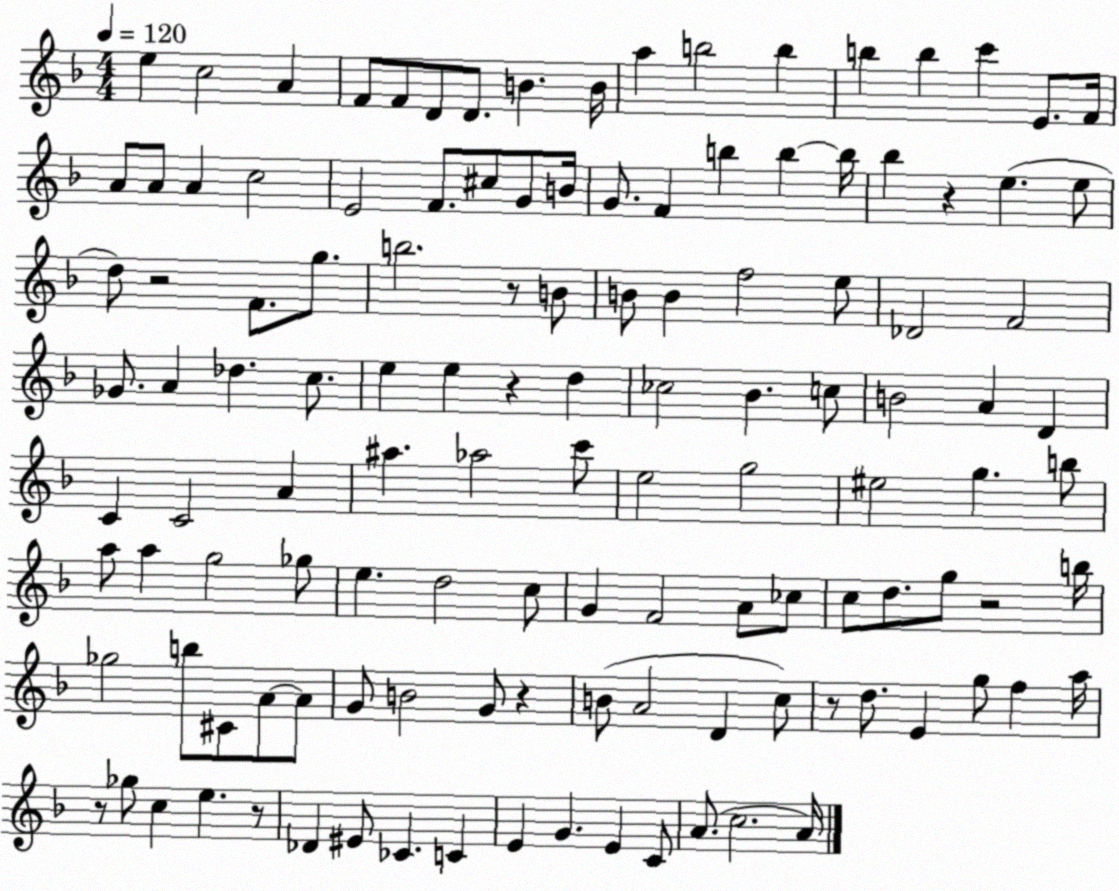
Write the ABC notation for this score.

X:1
T:
M:4/4
L:1/8
Q:1/4=120
K:F
e2 c4 A2 | F F D D3/2 =B3 =B/2 | a2 =b4 =b2 | =b2 =b2 c'2 E3/2 F/2 |
A A A2 c4 | E4 F3/2 ^c G =B/2 | G3/2 F2 =b2 =b2- =b/2 | b2 z2 (e3 e |
d) z4 F3/2 g3/2 | =b6 z =B | =B =B2 f4 e | _D4 F4 |
_G3/2 A2 _d3 c3/2 | e2 e2 z2 d2 | _c4 B3 =c | =B4 A2 D2 |
C2 C4 A2 | ^a3 _a4 c' | e4 g4 | ^e4 g3 =b |
a a2 g4 _g | e3 d4 c | G2 F4 A _c | c d3/2 g z4 =b/2 |
_g4 =b ^C A- A | G =B4 G z2 | (=B A4 D2 c) | z d3/2 E2 g f2 a/2 |
z _g c2 e3 z | _D2 ^E _C3 =C2 | E2 G3 E2 C | (A3/2 c6 A/2) |]